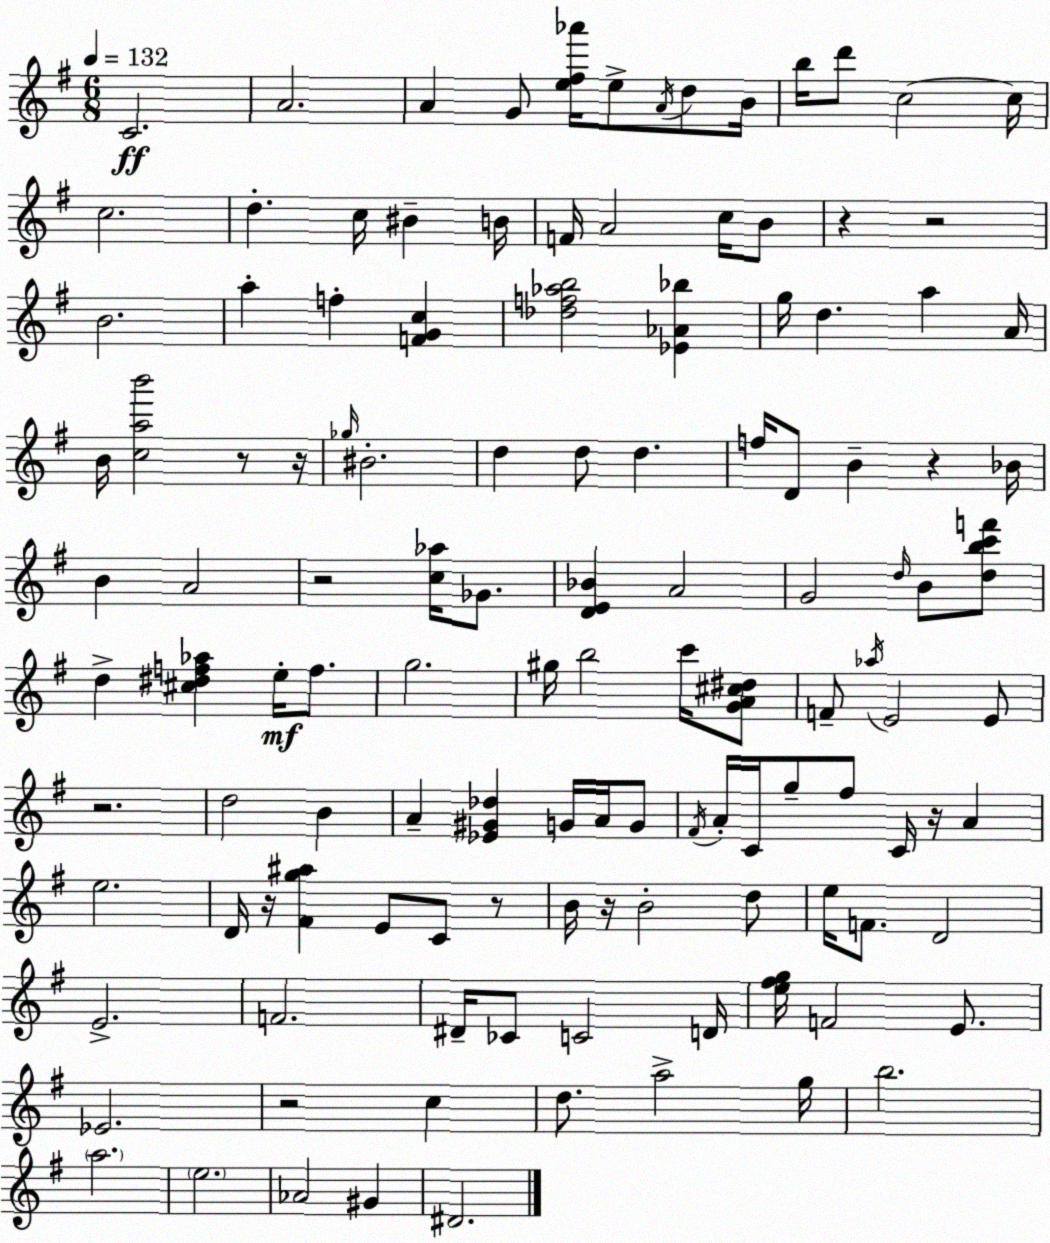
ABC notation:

X:1
T:
M:6/8
L:1/8
Q:1/4=132
K:Em
!ff!C6 | A6 | A2 G [ef_a']/2 !accent!e {/=A/2} d B/2 | b/2 d' c4- c/2 |
c6 | .d3 c/2 !tenuto!^B2 =B/2 | =F/2 A4 c/2 B | z2 z4 |
B6 | .a2 .=f2 [=FGc]2 | [_d=f_ab]4 [_E_A_b]2 | g/2 d3 a2 A/2 |
B/2 [cab']4 z z/2 | {_g/2} .^B6 | d2 d d3 | =f/2 D !tenuto!B2 z2 _B/2 |
B2 A4 | z4 [c_a]/2 _G3/2 | [DE_B]2 A4 | G4 {d/2} B [dbc'=f'] |
!accent!d2 [^c^d=f_a]2 !mf!.e/2 =f3/2 | g6 | ^g/2 b4 c'/2 [=GA^c^d] | !tenuto!=F {/_a/2} E4 E |
z6 | d4 B2 | !tenuto!A2 [_E^G_d]2 =G/2 A/2 =G | {/F/2} .A/2 C/2 !tenuto!g f C/2 z/2 A2 |
e6 | D/2 z/2 [Fg^a]2 E C z | B/2 z/2 .B4 d | e/2 =F3/2 D4 |
!accent!E6 | =F6 | !tenuto!^D/2 _C =C4 =D/2 | [efg]/2 =F4 E3/2 |
_E6 | z4 c2 | d3/2 !accent!a4 g/2 | b6 |
a6 | e6 | _A4 ^G2 | ^D6 |]